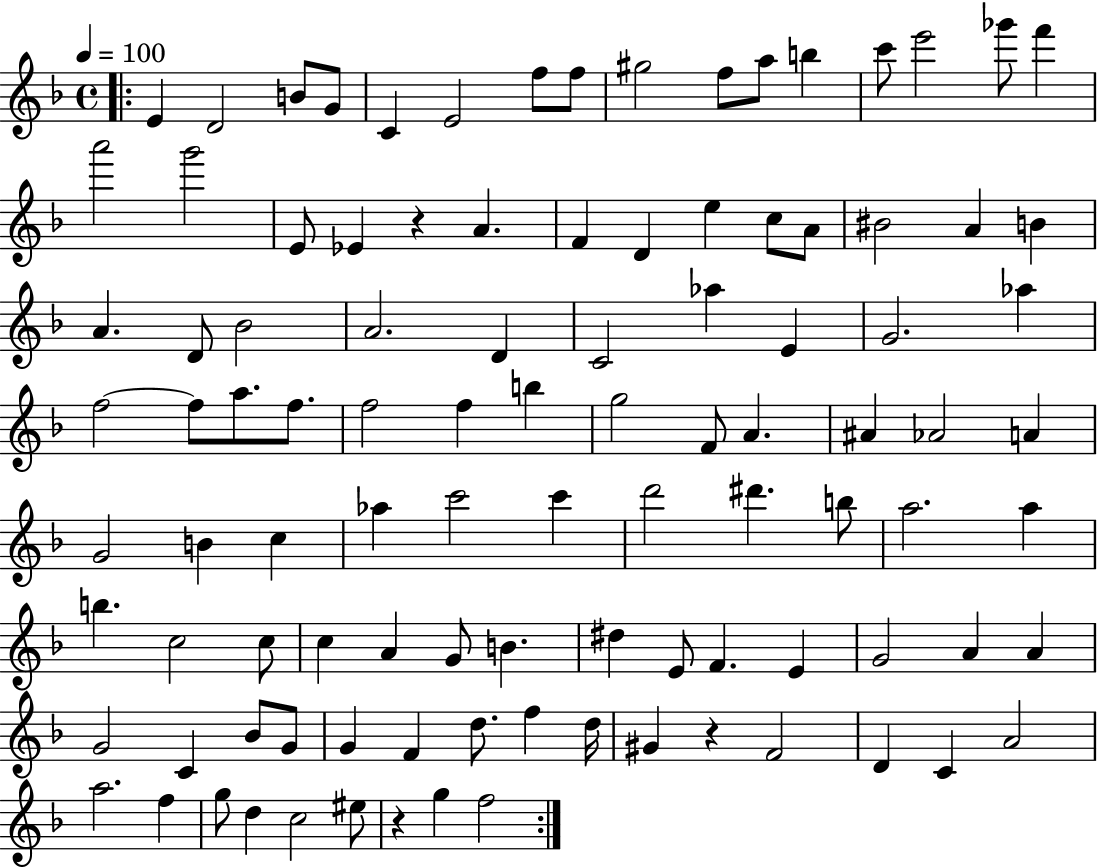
{
  \clef treble
  \time 4/4
  \defaultTimeSignature
  \key f \major
  \tempo 4 = 100
  \repeat volta 2 { \bar ".|:" e'4 d'2 b'8 g'8 | c'4 e'2 f''8 f''8 | gis''2 f''8 a''8 b''4 | c'''8 e'''2 ges'''8 f'''4 | \break a'''2 g'''2 | e'8 ees'4 r4 a'4. | f'4 d'4 e''4 c''8 a'8 | bis'2 a'4 b'4 | \break a'4. d'8 bes'2 | a'2. d'4 | c'2 aes''4 e'4 | g'2. aes''4 | \break f''2~ f''8 a''8. f''8. | f''2 f''4 b''4 | g''2 f'8 a'4. | ais'4 aes'2 a'4 | \break g'2 b'4 c''4 | aes''4 c'''2 c'''4 | d'''2 dis'''4. b''8 | a''2. a''4 | \break b''4. c''2 c''8 | c''4 a'4 g'8 b'4. | dis''4 e'8 f'4. e'4 | g'2 a'4 a'4 | \break g'2 c'4 bes'8 g'8 | g'4 f'4 d''8. f''4 d''16 | gis'4 r4 f'2 | d'4 c'4 a'2 | \break a''2. f''4 | g''8 d''4 c''2 eis''8 | r4 g''4 f''2 | }
}